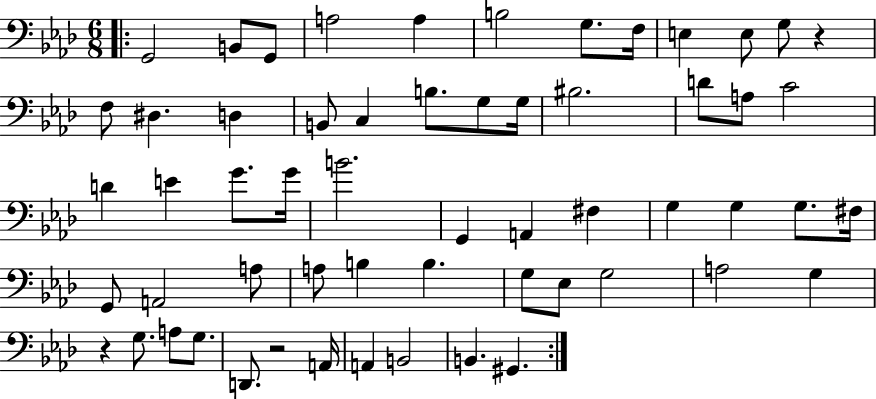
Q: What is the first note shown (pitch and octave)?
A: G2